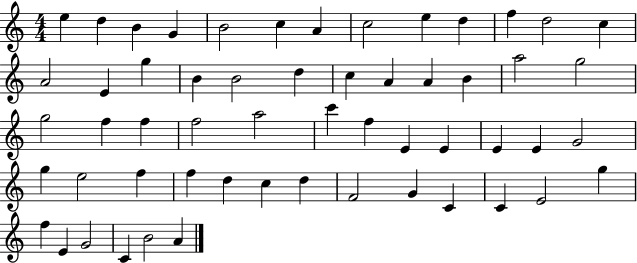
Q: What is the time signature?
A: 4/4